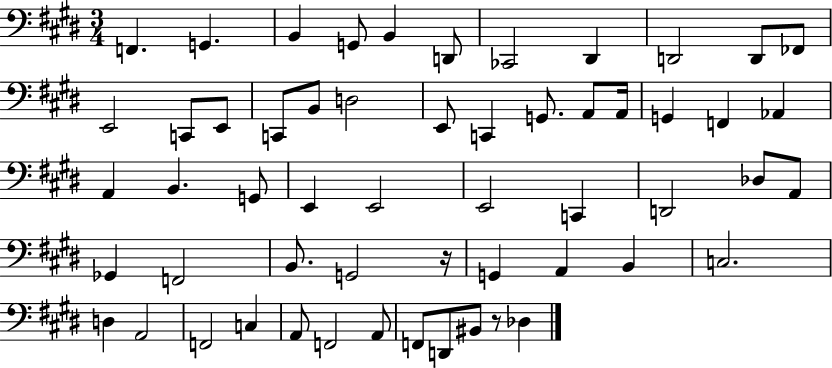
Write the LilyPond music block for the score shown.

{
  \clef bass
  \numericTimeSignature
  \time 3/4
  \key e \major
  f,4. g,4. | b,4 g,8 b,4 d,8 | ces,2 dis,4 | d,2 d,8 fes,8 | \break e,2 c,8 e,8 | c,8 b,8 d2 | e,8 c,4 g,8. a,8 a,16 | g,4 f,4 aes,4 | \break a,4 b,4. g,8 | e,4 e,2 | e,2 c,4 | d,2 des8 a,8 | \break ges,4 f,2 | b,8. g,2 r16 | g,4 a,4 b,4 | c2. | \break d4 a,2 | f,2 c4 | a,8 f,2 a,8 | f,8 d,8 bis,8 r8 des4 | \break \bar "|."
}